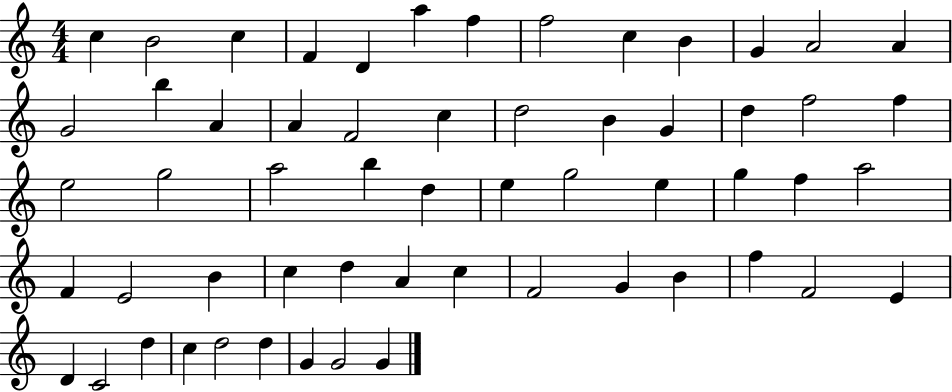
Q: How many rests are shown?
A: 0